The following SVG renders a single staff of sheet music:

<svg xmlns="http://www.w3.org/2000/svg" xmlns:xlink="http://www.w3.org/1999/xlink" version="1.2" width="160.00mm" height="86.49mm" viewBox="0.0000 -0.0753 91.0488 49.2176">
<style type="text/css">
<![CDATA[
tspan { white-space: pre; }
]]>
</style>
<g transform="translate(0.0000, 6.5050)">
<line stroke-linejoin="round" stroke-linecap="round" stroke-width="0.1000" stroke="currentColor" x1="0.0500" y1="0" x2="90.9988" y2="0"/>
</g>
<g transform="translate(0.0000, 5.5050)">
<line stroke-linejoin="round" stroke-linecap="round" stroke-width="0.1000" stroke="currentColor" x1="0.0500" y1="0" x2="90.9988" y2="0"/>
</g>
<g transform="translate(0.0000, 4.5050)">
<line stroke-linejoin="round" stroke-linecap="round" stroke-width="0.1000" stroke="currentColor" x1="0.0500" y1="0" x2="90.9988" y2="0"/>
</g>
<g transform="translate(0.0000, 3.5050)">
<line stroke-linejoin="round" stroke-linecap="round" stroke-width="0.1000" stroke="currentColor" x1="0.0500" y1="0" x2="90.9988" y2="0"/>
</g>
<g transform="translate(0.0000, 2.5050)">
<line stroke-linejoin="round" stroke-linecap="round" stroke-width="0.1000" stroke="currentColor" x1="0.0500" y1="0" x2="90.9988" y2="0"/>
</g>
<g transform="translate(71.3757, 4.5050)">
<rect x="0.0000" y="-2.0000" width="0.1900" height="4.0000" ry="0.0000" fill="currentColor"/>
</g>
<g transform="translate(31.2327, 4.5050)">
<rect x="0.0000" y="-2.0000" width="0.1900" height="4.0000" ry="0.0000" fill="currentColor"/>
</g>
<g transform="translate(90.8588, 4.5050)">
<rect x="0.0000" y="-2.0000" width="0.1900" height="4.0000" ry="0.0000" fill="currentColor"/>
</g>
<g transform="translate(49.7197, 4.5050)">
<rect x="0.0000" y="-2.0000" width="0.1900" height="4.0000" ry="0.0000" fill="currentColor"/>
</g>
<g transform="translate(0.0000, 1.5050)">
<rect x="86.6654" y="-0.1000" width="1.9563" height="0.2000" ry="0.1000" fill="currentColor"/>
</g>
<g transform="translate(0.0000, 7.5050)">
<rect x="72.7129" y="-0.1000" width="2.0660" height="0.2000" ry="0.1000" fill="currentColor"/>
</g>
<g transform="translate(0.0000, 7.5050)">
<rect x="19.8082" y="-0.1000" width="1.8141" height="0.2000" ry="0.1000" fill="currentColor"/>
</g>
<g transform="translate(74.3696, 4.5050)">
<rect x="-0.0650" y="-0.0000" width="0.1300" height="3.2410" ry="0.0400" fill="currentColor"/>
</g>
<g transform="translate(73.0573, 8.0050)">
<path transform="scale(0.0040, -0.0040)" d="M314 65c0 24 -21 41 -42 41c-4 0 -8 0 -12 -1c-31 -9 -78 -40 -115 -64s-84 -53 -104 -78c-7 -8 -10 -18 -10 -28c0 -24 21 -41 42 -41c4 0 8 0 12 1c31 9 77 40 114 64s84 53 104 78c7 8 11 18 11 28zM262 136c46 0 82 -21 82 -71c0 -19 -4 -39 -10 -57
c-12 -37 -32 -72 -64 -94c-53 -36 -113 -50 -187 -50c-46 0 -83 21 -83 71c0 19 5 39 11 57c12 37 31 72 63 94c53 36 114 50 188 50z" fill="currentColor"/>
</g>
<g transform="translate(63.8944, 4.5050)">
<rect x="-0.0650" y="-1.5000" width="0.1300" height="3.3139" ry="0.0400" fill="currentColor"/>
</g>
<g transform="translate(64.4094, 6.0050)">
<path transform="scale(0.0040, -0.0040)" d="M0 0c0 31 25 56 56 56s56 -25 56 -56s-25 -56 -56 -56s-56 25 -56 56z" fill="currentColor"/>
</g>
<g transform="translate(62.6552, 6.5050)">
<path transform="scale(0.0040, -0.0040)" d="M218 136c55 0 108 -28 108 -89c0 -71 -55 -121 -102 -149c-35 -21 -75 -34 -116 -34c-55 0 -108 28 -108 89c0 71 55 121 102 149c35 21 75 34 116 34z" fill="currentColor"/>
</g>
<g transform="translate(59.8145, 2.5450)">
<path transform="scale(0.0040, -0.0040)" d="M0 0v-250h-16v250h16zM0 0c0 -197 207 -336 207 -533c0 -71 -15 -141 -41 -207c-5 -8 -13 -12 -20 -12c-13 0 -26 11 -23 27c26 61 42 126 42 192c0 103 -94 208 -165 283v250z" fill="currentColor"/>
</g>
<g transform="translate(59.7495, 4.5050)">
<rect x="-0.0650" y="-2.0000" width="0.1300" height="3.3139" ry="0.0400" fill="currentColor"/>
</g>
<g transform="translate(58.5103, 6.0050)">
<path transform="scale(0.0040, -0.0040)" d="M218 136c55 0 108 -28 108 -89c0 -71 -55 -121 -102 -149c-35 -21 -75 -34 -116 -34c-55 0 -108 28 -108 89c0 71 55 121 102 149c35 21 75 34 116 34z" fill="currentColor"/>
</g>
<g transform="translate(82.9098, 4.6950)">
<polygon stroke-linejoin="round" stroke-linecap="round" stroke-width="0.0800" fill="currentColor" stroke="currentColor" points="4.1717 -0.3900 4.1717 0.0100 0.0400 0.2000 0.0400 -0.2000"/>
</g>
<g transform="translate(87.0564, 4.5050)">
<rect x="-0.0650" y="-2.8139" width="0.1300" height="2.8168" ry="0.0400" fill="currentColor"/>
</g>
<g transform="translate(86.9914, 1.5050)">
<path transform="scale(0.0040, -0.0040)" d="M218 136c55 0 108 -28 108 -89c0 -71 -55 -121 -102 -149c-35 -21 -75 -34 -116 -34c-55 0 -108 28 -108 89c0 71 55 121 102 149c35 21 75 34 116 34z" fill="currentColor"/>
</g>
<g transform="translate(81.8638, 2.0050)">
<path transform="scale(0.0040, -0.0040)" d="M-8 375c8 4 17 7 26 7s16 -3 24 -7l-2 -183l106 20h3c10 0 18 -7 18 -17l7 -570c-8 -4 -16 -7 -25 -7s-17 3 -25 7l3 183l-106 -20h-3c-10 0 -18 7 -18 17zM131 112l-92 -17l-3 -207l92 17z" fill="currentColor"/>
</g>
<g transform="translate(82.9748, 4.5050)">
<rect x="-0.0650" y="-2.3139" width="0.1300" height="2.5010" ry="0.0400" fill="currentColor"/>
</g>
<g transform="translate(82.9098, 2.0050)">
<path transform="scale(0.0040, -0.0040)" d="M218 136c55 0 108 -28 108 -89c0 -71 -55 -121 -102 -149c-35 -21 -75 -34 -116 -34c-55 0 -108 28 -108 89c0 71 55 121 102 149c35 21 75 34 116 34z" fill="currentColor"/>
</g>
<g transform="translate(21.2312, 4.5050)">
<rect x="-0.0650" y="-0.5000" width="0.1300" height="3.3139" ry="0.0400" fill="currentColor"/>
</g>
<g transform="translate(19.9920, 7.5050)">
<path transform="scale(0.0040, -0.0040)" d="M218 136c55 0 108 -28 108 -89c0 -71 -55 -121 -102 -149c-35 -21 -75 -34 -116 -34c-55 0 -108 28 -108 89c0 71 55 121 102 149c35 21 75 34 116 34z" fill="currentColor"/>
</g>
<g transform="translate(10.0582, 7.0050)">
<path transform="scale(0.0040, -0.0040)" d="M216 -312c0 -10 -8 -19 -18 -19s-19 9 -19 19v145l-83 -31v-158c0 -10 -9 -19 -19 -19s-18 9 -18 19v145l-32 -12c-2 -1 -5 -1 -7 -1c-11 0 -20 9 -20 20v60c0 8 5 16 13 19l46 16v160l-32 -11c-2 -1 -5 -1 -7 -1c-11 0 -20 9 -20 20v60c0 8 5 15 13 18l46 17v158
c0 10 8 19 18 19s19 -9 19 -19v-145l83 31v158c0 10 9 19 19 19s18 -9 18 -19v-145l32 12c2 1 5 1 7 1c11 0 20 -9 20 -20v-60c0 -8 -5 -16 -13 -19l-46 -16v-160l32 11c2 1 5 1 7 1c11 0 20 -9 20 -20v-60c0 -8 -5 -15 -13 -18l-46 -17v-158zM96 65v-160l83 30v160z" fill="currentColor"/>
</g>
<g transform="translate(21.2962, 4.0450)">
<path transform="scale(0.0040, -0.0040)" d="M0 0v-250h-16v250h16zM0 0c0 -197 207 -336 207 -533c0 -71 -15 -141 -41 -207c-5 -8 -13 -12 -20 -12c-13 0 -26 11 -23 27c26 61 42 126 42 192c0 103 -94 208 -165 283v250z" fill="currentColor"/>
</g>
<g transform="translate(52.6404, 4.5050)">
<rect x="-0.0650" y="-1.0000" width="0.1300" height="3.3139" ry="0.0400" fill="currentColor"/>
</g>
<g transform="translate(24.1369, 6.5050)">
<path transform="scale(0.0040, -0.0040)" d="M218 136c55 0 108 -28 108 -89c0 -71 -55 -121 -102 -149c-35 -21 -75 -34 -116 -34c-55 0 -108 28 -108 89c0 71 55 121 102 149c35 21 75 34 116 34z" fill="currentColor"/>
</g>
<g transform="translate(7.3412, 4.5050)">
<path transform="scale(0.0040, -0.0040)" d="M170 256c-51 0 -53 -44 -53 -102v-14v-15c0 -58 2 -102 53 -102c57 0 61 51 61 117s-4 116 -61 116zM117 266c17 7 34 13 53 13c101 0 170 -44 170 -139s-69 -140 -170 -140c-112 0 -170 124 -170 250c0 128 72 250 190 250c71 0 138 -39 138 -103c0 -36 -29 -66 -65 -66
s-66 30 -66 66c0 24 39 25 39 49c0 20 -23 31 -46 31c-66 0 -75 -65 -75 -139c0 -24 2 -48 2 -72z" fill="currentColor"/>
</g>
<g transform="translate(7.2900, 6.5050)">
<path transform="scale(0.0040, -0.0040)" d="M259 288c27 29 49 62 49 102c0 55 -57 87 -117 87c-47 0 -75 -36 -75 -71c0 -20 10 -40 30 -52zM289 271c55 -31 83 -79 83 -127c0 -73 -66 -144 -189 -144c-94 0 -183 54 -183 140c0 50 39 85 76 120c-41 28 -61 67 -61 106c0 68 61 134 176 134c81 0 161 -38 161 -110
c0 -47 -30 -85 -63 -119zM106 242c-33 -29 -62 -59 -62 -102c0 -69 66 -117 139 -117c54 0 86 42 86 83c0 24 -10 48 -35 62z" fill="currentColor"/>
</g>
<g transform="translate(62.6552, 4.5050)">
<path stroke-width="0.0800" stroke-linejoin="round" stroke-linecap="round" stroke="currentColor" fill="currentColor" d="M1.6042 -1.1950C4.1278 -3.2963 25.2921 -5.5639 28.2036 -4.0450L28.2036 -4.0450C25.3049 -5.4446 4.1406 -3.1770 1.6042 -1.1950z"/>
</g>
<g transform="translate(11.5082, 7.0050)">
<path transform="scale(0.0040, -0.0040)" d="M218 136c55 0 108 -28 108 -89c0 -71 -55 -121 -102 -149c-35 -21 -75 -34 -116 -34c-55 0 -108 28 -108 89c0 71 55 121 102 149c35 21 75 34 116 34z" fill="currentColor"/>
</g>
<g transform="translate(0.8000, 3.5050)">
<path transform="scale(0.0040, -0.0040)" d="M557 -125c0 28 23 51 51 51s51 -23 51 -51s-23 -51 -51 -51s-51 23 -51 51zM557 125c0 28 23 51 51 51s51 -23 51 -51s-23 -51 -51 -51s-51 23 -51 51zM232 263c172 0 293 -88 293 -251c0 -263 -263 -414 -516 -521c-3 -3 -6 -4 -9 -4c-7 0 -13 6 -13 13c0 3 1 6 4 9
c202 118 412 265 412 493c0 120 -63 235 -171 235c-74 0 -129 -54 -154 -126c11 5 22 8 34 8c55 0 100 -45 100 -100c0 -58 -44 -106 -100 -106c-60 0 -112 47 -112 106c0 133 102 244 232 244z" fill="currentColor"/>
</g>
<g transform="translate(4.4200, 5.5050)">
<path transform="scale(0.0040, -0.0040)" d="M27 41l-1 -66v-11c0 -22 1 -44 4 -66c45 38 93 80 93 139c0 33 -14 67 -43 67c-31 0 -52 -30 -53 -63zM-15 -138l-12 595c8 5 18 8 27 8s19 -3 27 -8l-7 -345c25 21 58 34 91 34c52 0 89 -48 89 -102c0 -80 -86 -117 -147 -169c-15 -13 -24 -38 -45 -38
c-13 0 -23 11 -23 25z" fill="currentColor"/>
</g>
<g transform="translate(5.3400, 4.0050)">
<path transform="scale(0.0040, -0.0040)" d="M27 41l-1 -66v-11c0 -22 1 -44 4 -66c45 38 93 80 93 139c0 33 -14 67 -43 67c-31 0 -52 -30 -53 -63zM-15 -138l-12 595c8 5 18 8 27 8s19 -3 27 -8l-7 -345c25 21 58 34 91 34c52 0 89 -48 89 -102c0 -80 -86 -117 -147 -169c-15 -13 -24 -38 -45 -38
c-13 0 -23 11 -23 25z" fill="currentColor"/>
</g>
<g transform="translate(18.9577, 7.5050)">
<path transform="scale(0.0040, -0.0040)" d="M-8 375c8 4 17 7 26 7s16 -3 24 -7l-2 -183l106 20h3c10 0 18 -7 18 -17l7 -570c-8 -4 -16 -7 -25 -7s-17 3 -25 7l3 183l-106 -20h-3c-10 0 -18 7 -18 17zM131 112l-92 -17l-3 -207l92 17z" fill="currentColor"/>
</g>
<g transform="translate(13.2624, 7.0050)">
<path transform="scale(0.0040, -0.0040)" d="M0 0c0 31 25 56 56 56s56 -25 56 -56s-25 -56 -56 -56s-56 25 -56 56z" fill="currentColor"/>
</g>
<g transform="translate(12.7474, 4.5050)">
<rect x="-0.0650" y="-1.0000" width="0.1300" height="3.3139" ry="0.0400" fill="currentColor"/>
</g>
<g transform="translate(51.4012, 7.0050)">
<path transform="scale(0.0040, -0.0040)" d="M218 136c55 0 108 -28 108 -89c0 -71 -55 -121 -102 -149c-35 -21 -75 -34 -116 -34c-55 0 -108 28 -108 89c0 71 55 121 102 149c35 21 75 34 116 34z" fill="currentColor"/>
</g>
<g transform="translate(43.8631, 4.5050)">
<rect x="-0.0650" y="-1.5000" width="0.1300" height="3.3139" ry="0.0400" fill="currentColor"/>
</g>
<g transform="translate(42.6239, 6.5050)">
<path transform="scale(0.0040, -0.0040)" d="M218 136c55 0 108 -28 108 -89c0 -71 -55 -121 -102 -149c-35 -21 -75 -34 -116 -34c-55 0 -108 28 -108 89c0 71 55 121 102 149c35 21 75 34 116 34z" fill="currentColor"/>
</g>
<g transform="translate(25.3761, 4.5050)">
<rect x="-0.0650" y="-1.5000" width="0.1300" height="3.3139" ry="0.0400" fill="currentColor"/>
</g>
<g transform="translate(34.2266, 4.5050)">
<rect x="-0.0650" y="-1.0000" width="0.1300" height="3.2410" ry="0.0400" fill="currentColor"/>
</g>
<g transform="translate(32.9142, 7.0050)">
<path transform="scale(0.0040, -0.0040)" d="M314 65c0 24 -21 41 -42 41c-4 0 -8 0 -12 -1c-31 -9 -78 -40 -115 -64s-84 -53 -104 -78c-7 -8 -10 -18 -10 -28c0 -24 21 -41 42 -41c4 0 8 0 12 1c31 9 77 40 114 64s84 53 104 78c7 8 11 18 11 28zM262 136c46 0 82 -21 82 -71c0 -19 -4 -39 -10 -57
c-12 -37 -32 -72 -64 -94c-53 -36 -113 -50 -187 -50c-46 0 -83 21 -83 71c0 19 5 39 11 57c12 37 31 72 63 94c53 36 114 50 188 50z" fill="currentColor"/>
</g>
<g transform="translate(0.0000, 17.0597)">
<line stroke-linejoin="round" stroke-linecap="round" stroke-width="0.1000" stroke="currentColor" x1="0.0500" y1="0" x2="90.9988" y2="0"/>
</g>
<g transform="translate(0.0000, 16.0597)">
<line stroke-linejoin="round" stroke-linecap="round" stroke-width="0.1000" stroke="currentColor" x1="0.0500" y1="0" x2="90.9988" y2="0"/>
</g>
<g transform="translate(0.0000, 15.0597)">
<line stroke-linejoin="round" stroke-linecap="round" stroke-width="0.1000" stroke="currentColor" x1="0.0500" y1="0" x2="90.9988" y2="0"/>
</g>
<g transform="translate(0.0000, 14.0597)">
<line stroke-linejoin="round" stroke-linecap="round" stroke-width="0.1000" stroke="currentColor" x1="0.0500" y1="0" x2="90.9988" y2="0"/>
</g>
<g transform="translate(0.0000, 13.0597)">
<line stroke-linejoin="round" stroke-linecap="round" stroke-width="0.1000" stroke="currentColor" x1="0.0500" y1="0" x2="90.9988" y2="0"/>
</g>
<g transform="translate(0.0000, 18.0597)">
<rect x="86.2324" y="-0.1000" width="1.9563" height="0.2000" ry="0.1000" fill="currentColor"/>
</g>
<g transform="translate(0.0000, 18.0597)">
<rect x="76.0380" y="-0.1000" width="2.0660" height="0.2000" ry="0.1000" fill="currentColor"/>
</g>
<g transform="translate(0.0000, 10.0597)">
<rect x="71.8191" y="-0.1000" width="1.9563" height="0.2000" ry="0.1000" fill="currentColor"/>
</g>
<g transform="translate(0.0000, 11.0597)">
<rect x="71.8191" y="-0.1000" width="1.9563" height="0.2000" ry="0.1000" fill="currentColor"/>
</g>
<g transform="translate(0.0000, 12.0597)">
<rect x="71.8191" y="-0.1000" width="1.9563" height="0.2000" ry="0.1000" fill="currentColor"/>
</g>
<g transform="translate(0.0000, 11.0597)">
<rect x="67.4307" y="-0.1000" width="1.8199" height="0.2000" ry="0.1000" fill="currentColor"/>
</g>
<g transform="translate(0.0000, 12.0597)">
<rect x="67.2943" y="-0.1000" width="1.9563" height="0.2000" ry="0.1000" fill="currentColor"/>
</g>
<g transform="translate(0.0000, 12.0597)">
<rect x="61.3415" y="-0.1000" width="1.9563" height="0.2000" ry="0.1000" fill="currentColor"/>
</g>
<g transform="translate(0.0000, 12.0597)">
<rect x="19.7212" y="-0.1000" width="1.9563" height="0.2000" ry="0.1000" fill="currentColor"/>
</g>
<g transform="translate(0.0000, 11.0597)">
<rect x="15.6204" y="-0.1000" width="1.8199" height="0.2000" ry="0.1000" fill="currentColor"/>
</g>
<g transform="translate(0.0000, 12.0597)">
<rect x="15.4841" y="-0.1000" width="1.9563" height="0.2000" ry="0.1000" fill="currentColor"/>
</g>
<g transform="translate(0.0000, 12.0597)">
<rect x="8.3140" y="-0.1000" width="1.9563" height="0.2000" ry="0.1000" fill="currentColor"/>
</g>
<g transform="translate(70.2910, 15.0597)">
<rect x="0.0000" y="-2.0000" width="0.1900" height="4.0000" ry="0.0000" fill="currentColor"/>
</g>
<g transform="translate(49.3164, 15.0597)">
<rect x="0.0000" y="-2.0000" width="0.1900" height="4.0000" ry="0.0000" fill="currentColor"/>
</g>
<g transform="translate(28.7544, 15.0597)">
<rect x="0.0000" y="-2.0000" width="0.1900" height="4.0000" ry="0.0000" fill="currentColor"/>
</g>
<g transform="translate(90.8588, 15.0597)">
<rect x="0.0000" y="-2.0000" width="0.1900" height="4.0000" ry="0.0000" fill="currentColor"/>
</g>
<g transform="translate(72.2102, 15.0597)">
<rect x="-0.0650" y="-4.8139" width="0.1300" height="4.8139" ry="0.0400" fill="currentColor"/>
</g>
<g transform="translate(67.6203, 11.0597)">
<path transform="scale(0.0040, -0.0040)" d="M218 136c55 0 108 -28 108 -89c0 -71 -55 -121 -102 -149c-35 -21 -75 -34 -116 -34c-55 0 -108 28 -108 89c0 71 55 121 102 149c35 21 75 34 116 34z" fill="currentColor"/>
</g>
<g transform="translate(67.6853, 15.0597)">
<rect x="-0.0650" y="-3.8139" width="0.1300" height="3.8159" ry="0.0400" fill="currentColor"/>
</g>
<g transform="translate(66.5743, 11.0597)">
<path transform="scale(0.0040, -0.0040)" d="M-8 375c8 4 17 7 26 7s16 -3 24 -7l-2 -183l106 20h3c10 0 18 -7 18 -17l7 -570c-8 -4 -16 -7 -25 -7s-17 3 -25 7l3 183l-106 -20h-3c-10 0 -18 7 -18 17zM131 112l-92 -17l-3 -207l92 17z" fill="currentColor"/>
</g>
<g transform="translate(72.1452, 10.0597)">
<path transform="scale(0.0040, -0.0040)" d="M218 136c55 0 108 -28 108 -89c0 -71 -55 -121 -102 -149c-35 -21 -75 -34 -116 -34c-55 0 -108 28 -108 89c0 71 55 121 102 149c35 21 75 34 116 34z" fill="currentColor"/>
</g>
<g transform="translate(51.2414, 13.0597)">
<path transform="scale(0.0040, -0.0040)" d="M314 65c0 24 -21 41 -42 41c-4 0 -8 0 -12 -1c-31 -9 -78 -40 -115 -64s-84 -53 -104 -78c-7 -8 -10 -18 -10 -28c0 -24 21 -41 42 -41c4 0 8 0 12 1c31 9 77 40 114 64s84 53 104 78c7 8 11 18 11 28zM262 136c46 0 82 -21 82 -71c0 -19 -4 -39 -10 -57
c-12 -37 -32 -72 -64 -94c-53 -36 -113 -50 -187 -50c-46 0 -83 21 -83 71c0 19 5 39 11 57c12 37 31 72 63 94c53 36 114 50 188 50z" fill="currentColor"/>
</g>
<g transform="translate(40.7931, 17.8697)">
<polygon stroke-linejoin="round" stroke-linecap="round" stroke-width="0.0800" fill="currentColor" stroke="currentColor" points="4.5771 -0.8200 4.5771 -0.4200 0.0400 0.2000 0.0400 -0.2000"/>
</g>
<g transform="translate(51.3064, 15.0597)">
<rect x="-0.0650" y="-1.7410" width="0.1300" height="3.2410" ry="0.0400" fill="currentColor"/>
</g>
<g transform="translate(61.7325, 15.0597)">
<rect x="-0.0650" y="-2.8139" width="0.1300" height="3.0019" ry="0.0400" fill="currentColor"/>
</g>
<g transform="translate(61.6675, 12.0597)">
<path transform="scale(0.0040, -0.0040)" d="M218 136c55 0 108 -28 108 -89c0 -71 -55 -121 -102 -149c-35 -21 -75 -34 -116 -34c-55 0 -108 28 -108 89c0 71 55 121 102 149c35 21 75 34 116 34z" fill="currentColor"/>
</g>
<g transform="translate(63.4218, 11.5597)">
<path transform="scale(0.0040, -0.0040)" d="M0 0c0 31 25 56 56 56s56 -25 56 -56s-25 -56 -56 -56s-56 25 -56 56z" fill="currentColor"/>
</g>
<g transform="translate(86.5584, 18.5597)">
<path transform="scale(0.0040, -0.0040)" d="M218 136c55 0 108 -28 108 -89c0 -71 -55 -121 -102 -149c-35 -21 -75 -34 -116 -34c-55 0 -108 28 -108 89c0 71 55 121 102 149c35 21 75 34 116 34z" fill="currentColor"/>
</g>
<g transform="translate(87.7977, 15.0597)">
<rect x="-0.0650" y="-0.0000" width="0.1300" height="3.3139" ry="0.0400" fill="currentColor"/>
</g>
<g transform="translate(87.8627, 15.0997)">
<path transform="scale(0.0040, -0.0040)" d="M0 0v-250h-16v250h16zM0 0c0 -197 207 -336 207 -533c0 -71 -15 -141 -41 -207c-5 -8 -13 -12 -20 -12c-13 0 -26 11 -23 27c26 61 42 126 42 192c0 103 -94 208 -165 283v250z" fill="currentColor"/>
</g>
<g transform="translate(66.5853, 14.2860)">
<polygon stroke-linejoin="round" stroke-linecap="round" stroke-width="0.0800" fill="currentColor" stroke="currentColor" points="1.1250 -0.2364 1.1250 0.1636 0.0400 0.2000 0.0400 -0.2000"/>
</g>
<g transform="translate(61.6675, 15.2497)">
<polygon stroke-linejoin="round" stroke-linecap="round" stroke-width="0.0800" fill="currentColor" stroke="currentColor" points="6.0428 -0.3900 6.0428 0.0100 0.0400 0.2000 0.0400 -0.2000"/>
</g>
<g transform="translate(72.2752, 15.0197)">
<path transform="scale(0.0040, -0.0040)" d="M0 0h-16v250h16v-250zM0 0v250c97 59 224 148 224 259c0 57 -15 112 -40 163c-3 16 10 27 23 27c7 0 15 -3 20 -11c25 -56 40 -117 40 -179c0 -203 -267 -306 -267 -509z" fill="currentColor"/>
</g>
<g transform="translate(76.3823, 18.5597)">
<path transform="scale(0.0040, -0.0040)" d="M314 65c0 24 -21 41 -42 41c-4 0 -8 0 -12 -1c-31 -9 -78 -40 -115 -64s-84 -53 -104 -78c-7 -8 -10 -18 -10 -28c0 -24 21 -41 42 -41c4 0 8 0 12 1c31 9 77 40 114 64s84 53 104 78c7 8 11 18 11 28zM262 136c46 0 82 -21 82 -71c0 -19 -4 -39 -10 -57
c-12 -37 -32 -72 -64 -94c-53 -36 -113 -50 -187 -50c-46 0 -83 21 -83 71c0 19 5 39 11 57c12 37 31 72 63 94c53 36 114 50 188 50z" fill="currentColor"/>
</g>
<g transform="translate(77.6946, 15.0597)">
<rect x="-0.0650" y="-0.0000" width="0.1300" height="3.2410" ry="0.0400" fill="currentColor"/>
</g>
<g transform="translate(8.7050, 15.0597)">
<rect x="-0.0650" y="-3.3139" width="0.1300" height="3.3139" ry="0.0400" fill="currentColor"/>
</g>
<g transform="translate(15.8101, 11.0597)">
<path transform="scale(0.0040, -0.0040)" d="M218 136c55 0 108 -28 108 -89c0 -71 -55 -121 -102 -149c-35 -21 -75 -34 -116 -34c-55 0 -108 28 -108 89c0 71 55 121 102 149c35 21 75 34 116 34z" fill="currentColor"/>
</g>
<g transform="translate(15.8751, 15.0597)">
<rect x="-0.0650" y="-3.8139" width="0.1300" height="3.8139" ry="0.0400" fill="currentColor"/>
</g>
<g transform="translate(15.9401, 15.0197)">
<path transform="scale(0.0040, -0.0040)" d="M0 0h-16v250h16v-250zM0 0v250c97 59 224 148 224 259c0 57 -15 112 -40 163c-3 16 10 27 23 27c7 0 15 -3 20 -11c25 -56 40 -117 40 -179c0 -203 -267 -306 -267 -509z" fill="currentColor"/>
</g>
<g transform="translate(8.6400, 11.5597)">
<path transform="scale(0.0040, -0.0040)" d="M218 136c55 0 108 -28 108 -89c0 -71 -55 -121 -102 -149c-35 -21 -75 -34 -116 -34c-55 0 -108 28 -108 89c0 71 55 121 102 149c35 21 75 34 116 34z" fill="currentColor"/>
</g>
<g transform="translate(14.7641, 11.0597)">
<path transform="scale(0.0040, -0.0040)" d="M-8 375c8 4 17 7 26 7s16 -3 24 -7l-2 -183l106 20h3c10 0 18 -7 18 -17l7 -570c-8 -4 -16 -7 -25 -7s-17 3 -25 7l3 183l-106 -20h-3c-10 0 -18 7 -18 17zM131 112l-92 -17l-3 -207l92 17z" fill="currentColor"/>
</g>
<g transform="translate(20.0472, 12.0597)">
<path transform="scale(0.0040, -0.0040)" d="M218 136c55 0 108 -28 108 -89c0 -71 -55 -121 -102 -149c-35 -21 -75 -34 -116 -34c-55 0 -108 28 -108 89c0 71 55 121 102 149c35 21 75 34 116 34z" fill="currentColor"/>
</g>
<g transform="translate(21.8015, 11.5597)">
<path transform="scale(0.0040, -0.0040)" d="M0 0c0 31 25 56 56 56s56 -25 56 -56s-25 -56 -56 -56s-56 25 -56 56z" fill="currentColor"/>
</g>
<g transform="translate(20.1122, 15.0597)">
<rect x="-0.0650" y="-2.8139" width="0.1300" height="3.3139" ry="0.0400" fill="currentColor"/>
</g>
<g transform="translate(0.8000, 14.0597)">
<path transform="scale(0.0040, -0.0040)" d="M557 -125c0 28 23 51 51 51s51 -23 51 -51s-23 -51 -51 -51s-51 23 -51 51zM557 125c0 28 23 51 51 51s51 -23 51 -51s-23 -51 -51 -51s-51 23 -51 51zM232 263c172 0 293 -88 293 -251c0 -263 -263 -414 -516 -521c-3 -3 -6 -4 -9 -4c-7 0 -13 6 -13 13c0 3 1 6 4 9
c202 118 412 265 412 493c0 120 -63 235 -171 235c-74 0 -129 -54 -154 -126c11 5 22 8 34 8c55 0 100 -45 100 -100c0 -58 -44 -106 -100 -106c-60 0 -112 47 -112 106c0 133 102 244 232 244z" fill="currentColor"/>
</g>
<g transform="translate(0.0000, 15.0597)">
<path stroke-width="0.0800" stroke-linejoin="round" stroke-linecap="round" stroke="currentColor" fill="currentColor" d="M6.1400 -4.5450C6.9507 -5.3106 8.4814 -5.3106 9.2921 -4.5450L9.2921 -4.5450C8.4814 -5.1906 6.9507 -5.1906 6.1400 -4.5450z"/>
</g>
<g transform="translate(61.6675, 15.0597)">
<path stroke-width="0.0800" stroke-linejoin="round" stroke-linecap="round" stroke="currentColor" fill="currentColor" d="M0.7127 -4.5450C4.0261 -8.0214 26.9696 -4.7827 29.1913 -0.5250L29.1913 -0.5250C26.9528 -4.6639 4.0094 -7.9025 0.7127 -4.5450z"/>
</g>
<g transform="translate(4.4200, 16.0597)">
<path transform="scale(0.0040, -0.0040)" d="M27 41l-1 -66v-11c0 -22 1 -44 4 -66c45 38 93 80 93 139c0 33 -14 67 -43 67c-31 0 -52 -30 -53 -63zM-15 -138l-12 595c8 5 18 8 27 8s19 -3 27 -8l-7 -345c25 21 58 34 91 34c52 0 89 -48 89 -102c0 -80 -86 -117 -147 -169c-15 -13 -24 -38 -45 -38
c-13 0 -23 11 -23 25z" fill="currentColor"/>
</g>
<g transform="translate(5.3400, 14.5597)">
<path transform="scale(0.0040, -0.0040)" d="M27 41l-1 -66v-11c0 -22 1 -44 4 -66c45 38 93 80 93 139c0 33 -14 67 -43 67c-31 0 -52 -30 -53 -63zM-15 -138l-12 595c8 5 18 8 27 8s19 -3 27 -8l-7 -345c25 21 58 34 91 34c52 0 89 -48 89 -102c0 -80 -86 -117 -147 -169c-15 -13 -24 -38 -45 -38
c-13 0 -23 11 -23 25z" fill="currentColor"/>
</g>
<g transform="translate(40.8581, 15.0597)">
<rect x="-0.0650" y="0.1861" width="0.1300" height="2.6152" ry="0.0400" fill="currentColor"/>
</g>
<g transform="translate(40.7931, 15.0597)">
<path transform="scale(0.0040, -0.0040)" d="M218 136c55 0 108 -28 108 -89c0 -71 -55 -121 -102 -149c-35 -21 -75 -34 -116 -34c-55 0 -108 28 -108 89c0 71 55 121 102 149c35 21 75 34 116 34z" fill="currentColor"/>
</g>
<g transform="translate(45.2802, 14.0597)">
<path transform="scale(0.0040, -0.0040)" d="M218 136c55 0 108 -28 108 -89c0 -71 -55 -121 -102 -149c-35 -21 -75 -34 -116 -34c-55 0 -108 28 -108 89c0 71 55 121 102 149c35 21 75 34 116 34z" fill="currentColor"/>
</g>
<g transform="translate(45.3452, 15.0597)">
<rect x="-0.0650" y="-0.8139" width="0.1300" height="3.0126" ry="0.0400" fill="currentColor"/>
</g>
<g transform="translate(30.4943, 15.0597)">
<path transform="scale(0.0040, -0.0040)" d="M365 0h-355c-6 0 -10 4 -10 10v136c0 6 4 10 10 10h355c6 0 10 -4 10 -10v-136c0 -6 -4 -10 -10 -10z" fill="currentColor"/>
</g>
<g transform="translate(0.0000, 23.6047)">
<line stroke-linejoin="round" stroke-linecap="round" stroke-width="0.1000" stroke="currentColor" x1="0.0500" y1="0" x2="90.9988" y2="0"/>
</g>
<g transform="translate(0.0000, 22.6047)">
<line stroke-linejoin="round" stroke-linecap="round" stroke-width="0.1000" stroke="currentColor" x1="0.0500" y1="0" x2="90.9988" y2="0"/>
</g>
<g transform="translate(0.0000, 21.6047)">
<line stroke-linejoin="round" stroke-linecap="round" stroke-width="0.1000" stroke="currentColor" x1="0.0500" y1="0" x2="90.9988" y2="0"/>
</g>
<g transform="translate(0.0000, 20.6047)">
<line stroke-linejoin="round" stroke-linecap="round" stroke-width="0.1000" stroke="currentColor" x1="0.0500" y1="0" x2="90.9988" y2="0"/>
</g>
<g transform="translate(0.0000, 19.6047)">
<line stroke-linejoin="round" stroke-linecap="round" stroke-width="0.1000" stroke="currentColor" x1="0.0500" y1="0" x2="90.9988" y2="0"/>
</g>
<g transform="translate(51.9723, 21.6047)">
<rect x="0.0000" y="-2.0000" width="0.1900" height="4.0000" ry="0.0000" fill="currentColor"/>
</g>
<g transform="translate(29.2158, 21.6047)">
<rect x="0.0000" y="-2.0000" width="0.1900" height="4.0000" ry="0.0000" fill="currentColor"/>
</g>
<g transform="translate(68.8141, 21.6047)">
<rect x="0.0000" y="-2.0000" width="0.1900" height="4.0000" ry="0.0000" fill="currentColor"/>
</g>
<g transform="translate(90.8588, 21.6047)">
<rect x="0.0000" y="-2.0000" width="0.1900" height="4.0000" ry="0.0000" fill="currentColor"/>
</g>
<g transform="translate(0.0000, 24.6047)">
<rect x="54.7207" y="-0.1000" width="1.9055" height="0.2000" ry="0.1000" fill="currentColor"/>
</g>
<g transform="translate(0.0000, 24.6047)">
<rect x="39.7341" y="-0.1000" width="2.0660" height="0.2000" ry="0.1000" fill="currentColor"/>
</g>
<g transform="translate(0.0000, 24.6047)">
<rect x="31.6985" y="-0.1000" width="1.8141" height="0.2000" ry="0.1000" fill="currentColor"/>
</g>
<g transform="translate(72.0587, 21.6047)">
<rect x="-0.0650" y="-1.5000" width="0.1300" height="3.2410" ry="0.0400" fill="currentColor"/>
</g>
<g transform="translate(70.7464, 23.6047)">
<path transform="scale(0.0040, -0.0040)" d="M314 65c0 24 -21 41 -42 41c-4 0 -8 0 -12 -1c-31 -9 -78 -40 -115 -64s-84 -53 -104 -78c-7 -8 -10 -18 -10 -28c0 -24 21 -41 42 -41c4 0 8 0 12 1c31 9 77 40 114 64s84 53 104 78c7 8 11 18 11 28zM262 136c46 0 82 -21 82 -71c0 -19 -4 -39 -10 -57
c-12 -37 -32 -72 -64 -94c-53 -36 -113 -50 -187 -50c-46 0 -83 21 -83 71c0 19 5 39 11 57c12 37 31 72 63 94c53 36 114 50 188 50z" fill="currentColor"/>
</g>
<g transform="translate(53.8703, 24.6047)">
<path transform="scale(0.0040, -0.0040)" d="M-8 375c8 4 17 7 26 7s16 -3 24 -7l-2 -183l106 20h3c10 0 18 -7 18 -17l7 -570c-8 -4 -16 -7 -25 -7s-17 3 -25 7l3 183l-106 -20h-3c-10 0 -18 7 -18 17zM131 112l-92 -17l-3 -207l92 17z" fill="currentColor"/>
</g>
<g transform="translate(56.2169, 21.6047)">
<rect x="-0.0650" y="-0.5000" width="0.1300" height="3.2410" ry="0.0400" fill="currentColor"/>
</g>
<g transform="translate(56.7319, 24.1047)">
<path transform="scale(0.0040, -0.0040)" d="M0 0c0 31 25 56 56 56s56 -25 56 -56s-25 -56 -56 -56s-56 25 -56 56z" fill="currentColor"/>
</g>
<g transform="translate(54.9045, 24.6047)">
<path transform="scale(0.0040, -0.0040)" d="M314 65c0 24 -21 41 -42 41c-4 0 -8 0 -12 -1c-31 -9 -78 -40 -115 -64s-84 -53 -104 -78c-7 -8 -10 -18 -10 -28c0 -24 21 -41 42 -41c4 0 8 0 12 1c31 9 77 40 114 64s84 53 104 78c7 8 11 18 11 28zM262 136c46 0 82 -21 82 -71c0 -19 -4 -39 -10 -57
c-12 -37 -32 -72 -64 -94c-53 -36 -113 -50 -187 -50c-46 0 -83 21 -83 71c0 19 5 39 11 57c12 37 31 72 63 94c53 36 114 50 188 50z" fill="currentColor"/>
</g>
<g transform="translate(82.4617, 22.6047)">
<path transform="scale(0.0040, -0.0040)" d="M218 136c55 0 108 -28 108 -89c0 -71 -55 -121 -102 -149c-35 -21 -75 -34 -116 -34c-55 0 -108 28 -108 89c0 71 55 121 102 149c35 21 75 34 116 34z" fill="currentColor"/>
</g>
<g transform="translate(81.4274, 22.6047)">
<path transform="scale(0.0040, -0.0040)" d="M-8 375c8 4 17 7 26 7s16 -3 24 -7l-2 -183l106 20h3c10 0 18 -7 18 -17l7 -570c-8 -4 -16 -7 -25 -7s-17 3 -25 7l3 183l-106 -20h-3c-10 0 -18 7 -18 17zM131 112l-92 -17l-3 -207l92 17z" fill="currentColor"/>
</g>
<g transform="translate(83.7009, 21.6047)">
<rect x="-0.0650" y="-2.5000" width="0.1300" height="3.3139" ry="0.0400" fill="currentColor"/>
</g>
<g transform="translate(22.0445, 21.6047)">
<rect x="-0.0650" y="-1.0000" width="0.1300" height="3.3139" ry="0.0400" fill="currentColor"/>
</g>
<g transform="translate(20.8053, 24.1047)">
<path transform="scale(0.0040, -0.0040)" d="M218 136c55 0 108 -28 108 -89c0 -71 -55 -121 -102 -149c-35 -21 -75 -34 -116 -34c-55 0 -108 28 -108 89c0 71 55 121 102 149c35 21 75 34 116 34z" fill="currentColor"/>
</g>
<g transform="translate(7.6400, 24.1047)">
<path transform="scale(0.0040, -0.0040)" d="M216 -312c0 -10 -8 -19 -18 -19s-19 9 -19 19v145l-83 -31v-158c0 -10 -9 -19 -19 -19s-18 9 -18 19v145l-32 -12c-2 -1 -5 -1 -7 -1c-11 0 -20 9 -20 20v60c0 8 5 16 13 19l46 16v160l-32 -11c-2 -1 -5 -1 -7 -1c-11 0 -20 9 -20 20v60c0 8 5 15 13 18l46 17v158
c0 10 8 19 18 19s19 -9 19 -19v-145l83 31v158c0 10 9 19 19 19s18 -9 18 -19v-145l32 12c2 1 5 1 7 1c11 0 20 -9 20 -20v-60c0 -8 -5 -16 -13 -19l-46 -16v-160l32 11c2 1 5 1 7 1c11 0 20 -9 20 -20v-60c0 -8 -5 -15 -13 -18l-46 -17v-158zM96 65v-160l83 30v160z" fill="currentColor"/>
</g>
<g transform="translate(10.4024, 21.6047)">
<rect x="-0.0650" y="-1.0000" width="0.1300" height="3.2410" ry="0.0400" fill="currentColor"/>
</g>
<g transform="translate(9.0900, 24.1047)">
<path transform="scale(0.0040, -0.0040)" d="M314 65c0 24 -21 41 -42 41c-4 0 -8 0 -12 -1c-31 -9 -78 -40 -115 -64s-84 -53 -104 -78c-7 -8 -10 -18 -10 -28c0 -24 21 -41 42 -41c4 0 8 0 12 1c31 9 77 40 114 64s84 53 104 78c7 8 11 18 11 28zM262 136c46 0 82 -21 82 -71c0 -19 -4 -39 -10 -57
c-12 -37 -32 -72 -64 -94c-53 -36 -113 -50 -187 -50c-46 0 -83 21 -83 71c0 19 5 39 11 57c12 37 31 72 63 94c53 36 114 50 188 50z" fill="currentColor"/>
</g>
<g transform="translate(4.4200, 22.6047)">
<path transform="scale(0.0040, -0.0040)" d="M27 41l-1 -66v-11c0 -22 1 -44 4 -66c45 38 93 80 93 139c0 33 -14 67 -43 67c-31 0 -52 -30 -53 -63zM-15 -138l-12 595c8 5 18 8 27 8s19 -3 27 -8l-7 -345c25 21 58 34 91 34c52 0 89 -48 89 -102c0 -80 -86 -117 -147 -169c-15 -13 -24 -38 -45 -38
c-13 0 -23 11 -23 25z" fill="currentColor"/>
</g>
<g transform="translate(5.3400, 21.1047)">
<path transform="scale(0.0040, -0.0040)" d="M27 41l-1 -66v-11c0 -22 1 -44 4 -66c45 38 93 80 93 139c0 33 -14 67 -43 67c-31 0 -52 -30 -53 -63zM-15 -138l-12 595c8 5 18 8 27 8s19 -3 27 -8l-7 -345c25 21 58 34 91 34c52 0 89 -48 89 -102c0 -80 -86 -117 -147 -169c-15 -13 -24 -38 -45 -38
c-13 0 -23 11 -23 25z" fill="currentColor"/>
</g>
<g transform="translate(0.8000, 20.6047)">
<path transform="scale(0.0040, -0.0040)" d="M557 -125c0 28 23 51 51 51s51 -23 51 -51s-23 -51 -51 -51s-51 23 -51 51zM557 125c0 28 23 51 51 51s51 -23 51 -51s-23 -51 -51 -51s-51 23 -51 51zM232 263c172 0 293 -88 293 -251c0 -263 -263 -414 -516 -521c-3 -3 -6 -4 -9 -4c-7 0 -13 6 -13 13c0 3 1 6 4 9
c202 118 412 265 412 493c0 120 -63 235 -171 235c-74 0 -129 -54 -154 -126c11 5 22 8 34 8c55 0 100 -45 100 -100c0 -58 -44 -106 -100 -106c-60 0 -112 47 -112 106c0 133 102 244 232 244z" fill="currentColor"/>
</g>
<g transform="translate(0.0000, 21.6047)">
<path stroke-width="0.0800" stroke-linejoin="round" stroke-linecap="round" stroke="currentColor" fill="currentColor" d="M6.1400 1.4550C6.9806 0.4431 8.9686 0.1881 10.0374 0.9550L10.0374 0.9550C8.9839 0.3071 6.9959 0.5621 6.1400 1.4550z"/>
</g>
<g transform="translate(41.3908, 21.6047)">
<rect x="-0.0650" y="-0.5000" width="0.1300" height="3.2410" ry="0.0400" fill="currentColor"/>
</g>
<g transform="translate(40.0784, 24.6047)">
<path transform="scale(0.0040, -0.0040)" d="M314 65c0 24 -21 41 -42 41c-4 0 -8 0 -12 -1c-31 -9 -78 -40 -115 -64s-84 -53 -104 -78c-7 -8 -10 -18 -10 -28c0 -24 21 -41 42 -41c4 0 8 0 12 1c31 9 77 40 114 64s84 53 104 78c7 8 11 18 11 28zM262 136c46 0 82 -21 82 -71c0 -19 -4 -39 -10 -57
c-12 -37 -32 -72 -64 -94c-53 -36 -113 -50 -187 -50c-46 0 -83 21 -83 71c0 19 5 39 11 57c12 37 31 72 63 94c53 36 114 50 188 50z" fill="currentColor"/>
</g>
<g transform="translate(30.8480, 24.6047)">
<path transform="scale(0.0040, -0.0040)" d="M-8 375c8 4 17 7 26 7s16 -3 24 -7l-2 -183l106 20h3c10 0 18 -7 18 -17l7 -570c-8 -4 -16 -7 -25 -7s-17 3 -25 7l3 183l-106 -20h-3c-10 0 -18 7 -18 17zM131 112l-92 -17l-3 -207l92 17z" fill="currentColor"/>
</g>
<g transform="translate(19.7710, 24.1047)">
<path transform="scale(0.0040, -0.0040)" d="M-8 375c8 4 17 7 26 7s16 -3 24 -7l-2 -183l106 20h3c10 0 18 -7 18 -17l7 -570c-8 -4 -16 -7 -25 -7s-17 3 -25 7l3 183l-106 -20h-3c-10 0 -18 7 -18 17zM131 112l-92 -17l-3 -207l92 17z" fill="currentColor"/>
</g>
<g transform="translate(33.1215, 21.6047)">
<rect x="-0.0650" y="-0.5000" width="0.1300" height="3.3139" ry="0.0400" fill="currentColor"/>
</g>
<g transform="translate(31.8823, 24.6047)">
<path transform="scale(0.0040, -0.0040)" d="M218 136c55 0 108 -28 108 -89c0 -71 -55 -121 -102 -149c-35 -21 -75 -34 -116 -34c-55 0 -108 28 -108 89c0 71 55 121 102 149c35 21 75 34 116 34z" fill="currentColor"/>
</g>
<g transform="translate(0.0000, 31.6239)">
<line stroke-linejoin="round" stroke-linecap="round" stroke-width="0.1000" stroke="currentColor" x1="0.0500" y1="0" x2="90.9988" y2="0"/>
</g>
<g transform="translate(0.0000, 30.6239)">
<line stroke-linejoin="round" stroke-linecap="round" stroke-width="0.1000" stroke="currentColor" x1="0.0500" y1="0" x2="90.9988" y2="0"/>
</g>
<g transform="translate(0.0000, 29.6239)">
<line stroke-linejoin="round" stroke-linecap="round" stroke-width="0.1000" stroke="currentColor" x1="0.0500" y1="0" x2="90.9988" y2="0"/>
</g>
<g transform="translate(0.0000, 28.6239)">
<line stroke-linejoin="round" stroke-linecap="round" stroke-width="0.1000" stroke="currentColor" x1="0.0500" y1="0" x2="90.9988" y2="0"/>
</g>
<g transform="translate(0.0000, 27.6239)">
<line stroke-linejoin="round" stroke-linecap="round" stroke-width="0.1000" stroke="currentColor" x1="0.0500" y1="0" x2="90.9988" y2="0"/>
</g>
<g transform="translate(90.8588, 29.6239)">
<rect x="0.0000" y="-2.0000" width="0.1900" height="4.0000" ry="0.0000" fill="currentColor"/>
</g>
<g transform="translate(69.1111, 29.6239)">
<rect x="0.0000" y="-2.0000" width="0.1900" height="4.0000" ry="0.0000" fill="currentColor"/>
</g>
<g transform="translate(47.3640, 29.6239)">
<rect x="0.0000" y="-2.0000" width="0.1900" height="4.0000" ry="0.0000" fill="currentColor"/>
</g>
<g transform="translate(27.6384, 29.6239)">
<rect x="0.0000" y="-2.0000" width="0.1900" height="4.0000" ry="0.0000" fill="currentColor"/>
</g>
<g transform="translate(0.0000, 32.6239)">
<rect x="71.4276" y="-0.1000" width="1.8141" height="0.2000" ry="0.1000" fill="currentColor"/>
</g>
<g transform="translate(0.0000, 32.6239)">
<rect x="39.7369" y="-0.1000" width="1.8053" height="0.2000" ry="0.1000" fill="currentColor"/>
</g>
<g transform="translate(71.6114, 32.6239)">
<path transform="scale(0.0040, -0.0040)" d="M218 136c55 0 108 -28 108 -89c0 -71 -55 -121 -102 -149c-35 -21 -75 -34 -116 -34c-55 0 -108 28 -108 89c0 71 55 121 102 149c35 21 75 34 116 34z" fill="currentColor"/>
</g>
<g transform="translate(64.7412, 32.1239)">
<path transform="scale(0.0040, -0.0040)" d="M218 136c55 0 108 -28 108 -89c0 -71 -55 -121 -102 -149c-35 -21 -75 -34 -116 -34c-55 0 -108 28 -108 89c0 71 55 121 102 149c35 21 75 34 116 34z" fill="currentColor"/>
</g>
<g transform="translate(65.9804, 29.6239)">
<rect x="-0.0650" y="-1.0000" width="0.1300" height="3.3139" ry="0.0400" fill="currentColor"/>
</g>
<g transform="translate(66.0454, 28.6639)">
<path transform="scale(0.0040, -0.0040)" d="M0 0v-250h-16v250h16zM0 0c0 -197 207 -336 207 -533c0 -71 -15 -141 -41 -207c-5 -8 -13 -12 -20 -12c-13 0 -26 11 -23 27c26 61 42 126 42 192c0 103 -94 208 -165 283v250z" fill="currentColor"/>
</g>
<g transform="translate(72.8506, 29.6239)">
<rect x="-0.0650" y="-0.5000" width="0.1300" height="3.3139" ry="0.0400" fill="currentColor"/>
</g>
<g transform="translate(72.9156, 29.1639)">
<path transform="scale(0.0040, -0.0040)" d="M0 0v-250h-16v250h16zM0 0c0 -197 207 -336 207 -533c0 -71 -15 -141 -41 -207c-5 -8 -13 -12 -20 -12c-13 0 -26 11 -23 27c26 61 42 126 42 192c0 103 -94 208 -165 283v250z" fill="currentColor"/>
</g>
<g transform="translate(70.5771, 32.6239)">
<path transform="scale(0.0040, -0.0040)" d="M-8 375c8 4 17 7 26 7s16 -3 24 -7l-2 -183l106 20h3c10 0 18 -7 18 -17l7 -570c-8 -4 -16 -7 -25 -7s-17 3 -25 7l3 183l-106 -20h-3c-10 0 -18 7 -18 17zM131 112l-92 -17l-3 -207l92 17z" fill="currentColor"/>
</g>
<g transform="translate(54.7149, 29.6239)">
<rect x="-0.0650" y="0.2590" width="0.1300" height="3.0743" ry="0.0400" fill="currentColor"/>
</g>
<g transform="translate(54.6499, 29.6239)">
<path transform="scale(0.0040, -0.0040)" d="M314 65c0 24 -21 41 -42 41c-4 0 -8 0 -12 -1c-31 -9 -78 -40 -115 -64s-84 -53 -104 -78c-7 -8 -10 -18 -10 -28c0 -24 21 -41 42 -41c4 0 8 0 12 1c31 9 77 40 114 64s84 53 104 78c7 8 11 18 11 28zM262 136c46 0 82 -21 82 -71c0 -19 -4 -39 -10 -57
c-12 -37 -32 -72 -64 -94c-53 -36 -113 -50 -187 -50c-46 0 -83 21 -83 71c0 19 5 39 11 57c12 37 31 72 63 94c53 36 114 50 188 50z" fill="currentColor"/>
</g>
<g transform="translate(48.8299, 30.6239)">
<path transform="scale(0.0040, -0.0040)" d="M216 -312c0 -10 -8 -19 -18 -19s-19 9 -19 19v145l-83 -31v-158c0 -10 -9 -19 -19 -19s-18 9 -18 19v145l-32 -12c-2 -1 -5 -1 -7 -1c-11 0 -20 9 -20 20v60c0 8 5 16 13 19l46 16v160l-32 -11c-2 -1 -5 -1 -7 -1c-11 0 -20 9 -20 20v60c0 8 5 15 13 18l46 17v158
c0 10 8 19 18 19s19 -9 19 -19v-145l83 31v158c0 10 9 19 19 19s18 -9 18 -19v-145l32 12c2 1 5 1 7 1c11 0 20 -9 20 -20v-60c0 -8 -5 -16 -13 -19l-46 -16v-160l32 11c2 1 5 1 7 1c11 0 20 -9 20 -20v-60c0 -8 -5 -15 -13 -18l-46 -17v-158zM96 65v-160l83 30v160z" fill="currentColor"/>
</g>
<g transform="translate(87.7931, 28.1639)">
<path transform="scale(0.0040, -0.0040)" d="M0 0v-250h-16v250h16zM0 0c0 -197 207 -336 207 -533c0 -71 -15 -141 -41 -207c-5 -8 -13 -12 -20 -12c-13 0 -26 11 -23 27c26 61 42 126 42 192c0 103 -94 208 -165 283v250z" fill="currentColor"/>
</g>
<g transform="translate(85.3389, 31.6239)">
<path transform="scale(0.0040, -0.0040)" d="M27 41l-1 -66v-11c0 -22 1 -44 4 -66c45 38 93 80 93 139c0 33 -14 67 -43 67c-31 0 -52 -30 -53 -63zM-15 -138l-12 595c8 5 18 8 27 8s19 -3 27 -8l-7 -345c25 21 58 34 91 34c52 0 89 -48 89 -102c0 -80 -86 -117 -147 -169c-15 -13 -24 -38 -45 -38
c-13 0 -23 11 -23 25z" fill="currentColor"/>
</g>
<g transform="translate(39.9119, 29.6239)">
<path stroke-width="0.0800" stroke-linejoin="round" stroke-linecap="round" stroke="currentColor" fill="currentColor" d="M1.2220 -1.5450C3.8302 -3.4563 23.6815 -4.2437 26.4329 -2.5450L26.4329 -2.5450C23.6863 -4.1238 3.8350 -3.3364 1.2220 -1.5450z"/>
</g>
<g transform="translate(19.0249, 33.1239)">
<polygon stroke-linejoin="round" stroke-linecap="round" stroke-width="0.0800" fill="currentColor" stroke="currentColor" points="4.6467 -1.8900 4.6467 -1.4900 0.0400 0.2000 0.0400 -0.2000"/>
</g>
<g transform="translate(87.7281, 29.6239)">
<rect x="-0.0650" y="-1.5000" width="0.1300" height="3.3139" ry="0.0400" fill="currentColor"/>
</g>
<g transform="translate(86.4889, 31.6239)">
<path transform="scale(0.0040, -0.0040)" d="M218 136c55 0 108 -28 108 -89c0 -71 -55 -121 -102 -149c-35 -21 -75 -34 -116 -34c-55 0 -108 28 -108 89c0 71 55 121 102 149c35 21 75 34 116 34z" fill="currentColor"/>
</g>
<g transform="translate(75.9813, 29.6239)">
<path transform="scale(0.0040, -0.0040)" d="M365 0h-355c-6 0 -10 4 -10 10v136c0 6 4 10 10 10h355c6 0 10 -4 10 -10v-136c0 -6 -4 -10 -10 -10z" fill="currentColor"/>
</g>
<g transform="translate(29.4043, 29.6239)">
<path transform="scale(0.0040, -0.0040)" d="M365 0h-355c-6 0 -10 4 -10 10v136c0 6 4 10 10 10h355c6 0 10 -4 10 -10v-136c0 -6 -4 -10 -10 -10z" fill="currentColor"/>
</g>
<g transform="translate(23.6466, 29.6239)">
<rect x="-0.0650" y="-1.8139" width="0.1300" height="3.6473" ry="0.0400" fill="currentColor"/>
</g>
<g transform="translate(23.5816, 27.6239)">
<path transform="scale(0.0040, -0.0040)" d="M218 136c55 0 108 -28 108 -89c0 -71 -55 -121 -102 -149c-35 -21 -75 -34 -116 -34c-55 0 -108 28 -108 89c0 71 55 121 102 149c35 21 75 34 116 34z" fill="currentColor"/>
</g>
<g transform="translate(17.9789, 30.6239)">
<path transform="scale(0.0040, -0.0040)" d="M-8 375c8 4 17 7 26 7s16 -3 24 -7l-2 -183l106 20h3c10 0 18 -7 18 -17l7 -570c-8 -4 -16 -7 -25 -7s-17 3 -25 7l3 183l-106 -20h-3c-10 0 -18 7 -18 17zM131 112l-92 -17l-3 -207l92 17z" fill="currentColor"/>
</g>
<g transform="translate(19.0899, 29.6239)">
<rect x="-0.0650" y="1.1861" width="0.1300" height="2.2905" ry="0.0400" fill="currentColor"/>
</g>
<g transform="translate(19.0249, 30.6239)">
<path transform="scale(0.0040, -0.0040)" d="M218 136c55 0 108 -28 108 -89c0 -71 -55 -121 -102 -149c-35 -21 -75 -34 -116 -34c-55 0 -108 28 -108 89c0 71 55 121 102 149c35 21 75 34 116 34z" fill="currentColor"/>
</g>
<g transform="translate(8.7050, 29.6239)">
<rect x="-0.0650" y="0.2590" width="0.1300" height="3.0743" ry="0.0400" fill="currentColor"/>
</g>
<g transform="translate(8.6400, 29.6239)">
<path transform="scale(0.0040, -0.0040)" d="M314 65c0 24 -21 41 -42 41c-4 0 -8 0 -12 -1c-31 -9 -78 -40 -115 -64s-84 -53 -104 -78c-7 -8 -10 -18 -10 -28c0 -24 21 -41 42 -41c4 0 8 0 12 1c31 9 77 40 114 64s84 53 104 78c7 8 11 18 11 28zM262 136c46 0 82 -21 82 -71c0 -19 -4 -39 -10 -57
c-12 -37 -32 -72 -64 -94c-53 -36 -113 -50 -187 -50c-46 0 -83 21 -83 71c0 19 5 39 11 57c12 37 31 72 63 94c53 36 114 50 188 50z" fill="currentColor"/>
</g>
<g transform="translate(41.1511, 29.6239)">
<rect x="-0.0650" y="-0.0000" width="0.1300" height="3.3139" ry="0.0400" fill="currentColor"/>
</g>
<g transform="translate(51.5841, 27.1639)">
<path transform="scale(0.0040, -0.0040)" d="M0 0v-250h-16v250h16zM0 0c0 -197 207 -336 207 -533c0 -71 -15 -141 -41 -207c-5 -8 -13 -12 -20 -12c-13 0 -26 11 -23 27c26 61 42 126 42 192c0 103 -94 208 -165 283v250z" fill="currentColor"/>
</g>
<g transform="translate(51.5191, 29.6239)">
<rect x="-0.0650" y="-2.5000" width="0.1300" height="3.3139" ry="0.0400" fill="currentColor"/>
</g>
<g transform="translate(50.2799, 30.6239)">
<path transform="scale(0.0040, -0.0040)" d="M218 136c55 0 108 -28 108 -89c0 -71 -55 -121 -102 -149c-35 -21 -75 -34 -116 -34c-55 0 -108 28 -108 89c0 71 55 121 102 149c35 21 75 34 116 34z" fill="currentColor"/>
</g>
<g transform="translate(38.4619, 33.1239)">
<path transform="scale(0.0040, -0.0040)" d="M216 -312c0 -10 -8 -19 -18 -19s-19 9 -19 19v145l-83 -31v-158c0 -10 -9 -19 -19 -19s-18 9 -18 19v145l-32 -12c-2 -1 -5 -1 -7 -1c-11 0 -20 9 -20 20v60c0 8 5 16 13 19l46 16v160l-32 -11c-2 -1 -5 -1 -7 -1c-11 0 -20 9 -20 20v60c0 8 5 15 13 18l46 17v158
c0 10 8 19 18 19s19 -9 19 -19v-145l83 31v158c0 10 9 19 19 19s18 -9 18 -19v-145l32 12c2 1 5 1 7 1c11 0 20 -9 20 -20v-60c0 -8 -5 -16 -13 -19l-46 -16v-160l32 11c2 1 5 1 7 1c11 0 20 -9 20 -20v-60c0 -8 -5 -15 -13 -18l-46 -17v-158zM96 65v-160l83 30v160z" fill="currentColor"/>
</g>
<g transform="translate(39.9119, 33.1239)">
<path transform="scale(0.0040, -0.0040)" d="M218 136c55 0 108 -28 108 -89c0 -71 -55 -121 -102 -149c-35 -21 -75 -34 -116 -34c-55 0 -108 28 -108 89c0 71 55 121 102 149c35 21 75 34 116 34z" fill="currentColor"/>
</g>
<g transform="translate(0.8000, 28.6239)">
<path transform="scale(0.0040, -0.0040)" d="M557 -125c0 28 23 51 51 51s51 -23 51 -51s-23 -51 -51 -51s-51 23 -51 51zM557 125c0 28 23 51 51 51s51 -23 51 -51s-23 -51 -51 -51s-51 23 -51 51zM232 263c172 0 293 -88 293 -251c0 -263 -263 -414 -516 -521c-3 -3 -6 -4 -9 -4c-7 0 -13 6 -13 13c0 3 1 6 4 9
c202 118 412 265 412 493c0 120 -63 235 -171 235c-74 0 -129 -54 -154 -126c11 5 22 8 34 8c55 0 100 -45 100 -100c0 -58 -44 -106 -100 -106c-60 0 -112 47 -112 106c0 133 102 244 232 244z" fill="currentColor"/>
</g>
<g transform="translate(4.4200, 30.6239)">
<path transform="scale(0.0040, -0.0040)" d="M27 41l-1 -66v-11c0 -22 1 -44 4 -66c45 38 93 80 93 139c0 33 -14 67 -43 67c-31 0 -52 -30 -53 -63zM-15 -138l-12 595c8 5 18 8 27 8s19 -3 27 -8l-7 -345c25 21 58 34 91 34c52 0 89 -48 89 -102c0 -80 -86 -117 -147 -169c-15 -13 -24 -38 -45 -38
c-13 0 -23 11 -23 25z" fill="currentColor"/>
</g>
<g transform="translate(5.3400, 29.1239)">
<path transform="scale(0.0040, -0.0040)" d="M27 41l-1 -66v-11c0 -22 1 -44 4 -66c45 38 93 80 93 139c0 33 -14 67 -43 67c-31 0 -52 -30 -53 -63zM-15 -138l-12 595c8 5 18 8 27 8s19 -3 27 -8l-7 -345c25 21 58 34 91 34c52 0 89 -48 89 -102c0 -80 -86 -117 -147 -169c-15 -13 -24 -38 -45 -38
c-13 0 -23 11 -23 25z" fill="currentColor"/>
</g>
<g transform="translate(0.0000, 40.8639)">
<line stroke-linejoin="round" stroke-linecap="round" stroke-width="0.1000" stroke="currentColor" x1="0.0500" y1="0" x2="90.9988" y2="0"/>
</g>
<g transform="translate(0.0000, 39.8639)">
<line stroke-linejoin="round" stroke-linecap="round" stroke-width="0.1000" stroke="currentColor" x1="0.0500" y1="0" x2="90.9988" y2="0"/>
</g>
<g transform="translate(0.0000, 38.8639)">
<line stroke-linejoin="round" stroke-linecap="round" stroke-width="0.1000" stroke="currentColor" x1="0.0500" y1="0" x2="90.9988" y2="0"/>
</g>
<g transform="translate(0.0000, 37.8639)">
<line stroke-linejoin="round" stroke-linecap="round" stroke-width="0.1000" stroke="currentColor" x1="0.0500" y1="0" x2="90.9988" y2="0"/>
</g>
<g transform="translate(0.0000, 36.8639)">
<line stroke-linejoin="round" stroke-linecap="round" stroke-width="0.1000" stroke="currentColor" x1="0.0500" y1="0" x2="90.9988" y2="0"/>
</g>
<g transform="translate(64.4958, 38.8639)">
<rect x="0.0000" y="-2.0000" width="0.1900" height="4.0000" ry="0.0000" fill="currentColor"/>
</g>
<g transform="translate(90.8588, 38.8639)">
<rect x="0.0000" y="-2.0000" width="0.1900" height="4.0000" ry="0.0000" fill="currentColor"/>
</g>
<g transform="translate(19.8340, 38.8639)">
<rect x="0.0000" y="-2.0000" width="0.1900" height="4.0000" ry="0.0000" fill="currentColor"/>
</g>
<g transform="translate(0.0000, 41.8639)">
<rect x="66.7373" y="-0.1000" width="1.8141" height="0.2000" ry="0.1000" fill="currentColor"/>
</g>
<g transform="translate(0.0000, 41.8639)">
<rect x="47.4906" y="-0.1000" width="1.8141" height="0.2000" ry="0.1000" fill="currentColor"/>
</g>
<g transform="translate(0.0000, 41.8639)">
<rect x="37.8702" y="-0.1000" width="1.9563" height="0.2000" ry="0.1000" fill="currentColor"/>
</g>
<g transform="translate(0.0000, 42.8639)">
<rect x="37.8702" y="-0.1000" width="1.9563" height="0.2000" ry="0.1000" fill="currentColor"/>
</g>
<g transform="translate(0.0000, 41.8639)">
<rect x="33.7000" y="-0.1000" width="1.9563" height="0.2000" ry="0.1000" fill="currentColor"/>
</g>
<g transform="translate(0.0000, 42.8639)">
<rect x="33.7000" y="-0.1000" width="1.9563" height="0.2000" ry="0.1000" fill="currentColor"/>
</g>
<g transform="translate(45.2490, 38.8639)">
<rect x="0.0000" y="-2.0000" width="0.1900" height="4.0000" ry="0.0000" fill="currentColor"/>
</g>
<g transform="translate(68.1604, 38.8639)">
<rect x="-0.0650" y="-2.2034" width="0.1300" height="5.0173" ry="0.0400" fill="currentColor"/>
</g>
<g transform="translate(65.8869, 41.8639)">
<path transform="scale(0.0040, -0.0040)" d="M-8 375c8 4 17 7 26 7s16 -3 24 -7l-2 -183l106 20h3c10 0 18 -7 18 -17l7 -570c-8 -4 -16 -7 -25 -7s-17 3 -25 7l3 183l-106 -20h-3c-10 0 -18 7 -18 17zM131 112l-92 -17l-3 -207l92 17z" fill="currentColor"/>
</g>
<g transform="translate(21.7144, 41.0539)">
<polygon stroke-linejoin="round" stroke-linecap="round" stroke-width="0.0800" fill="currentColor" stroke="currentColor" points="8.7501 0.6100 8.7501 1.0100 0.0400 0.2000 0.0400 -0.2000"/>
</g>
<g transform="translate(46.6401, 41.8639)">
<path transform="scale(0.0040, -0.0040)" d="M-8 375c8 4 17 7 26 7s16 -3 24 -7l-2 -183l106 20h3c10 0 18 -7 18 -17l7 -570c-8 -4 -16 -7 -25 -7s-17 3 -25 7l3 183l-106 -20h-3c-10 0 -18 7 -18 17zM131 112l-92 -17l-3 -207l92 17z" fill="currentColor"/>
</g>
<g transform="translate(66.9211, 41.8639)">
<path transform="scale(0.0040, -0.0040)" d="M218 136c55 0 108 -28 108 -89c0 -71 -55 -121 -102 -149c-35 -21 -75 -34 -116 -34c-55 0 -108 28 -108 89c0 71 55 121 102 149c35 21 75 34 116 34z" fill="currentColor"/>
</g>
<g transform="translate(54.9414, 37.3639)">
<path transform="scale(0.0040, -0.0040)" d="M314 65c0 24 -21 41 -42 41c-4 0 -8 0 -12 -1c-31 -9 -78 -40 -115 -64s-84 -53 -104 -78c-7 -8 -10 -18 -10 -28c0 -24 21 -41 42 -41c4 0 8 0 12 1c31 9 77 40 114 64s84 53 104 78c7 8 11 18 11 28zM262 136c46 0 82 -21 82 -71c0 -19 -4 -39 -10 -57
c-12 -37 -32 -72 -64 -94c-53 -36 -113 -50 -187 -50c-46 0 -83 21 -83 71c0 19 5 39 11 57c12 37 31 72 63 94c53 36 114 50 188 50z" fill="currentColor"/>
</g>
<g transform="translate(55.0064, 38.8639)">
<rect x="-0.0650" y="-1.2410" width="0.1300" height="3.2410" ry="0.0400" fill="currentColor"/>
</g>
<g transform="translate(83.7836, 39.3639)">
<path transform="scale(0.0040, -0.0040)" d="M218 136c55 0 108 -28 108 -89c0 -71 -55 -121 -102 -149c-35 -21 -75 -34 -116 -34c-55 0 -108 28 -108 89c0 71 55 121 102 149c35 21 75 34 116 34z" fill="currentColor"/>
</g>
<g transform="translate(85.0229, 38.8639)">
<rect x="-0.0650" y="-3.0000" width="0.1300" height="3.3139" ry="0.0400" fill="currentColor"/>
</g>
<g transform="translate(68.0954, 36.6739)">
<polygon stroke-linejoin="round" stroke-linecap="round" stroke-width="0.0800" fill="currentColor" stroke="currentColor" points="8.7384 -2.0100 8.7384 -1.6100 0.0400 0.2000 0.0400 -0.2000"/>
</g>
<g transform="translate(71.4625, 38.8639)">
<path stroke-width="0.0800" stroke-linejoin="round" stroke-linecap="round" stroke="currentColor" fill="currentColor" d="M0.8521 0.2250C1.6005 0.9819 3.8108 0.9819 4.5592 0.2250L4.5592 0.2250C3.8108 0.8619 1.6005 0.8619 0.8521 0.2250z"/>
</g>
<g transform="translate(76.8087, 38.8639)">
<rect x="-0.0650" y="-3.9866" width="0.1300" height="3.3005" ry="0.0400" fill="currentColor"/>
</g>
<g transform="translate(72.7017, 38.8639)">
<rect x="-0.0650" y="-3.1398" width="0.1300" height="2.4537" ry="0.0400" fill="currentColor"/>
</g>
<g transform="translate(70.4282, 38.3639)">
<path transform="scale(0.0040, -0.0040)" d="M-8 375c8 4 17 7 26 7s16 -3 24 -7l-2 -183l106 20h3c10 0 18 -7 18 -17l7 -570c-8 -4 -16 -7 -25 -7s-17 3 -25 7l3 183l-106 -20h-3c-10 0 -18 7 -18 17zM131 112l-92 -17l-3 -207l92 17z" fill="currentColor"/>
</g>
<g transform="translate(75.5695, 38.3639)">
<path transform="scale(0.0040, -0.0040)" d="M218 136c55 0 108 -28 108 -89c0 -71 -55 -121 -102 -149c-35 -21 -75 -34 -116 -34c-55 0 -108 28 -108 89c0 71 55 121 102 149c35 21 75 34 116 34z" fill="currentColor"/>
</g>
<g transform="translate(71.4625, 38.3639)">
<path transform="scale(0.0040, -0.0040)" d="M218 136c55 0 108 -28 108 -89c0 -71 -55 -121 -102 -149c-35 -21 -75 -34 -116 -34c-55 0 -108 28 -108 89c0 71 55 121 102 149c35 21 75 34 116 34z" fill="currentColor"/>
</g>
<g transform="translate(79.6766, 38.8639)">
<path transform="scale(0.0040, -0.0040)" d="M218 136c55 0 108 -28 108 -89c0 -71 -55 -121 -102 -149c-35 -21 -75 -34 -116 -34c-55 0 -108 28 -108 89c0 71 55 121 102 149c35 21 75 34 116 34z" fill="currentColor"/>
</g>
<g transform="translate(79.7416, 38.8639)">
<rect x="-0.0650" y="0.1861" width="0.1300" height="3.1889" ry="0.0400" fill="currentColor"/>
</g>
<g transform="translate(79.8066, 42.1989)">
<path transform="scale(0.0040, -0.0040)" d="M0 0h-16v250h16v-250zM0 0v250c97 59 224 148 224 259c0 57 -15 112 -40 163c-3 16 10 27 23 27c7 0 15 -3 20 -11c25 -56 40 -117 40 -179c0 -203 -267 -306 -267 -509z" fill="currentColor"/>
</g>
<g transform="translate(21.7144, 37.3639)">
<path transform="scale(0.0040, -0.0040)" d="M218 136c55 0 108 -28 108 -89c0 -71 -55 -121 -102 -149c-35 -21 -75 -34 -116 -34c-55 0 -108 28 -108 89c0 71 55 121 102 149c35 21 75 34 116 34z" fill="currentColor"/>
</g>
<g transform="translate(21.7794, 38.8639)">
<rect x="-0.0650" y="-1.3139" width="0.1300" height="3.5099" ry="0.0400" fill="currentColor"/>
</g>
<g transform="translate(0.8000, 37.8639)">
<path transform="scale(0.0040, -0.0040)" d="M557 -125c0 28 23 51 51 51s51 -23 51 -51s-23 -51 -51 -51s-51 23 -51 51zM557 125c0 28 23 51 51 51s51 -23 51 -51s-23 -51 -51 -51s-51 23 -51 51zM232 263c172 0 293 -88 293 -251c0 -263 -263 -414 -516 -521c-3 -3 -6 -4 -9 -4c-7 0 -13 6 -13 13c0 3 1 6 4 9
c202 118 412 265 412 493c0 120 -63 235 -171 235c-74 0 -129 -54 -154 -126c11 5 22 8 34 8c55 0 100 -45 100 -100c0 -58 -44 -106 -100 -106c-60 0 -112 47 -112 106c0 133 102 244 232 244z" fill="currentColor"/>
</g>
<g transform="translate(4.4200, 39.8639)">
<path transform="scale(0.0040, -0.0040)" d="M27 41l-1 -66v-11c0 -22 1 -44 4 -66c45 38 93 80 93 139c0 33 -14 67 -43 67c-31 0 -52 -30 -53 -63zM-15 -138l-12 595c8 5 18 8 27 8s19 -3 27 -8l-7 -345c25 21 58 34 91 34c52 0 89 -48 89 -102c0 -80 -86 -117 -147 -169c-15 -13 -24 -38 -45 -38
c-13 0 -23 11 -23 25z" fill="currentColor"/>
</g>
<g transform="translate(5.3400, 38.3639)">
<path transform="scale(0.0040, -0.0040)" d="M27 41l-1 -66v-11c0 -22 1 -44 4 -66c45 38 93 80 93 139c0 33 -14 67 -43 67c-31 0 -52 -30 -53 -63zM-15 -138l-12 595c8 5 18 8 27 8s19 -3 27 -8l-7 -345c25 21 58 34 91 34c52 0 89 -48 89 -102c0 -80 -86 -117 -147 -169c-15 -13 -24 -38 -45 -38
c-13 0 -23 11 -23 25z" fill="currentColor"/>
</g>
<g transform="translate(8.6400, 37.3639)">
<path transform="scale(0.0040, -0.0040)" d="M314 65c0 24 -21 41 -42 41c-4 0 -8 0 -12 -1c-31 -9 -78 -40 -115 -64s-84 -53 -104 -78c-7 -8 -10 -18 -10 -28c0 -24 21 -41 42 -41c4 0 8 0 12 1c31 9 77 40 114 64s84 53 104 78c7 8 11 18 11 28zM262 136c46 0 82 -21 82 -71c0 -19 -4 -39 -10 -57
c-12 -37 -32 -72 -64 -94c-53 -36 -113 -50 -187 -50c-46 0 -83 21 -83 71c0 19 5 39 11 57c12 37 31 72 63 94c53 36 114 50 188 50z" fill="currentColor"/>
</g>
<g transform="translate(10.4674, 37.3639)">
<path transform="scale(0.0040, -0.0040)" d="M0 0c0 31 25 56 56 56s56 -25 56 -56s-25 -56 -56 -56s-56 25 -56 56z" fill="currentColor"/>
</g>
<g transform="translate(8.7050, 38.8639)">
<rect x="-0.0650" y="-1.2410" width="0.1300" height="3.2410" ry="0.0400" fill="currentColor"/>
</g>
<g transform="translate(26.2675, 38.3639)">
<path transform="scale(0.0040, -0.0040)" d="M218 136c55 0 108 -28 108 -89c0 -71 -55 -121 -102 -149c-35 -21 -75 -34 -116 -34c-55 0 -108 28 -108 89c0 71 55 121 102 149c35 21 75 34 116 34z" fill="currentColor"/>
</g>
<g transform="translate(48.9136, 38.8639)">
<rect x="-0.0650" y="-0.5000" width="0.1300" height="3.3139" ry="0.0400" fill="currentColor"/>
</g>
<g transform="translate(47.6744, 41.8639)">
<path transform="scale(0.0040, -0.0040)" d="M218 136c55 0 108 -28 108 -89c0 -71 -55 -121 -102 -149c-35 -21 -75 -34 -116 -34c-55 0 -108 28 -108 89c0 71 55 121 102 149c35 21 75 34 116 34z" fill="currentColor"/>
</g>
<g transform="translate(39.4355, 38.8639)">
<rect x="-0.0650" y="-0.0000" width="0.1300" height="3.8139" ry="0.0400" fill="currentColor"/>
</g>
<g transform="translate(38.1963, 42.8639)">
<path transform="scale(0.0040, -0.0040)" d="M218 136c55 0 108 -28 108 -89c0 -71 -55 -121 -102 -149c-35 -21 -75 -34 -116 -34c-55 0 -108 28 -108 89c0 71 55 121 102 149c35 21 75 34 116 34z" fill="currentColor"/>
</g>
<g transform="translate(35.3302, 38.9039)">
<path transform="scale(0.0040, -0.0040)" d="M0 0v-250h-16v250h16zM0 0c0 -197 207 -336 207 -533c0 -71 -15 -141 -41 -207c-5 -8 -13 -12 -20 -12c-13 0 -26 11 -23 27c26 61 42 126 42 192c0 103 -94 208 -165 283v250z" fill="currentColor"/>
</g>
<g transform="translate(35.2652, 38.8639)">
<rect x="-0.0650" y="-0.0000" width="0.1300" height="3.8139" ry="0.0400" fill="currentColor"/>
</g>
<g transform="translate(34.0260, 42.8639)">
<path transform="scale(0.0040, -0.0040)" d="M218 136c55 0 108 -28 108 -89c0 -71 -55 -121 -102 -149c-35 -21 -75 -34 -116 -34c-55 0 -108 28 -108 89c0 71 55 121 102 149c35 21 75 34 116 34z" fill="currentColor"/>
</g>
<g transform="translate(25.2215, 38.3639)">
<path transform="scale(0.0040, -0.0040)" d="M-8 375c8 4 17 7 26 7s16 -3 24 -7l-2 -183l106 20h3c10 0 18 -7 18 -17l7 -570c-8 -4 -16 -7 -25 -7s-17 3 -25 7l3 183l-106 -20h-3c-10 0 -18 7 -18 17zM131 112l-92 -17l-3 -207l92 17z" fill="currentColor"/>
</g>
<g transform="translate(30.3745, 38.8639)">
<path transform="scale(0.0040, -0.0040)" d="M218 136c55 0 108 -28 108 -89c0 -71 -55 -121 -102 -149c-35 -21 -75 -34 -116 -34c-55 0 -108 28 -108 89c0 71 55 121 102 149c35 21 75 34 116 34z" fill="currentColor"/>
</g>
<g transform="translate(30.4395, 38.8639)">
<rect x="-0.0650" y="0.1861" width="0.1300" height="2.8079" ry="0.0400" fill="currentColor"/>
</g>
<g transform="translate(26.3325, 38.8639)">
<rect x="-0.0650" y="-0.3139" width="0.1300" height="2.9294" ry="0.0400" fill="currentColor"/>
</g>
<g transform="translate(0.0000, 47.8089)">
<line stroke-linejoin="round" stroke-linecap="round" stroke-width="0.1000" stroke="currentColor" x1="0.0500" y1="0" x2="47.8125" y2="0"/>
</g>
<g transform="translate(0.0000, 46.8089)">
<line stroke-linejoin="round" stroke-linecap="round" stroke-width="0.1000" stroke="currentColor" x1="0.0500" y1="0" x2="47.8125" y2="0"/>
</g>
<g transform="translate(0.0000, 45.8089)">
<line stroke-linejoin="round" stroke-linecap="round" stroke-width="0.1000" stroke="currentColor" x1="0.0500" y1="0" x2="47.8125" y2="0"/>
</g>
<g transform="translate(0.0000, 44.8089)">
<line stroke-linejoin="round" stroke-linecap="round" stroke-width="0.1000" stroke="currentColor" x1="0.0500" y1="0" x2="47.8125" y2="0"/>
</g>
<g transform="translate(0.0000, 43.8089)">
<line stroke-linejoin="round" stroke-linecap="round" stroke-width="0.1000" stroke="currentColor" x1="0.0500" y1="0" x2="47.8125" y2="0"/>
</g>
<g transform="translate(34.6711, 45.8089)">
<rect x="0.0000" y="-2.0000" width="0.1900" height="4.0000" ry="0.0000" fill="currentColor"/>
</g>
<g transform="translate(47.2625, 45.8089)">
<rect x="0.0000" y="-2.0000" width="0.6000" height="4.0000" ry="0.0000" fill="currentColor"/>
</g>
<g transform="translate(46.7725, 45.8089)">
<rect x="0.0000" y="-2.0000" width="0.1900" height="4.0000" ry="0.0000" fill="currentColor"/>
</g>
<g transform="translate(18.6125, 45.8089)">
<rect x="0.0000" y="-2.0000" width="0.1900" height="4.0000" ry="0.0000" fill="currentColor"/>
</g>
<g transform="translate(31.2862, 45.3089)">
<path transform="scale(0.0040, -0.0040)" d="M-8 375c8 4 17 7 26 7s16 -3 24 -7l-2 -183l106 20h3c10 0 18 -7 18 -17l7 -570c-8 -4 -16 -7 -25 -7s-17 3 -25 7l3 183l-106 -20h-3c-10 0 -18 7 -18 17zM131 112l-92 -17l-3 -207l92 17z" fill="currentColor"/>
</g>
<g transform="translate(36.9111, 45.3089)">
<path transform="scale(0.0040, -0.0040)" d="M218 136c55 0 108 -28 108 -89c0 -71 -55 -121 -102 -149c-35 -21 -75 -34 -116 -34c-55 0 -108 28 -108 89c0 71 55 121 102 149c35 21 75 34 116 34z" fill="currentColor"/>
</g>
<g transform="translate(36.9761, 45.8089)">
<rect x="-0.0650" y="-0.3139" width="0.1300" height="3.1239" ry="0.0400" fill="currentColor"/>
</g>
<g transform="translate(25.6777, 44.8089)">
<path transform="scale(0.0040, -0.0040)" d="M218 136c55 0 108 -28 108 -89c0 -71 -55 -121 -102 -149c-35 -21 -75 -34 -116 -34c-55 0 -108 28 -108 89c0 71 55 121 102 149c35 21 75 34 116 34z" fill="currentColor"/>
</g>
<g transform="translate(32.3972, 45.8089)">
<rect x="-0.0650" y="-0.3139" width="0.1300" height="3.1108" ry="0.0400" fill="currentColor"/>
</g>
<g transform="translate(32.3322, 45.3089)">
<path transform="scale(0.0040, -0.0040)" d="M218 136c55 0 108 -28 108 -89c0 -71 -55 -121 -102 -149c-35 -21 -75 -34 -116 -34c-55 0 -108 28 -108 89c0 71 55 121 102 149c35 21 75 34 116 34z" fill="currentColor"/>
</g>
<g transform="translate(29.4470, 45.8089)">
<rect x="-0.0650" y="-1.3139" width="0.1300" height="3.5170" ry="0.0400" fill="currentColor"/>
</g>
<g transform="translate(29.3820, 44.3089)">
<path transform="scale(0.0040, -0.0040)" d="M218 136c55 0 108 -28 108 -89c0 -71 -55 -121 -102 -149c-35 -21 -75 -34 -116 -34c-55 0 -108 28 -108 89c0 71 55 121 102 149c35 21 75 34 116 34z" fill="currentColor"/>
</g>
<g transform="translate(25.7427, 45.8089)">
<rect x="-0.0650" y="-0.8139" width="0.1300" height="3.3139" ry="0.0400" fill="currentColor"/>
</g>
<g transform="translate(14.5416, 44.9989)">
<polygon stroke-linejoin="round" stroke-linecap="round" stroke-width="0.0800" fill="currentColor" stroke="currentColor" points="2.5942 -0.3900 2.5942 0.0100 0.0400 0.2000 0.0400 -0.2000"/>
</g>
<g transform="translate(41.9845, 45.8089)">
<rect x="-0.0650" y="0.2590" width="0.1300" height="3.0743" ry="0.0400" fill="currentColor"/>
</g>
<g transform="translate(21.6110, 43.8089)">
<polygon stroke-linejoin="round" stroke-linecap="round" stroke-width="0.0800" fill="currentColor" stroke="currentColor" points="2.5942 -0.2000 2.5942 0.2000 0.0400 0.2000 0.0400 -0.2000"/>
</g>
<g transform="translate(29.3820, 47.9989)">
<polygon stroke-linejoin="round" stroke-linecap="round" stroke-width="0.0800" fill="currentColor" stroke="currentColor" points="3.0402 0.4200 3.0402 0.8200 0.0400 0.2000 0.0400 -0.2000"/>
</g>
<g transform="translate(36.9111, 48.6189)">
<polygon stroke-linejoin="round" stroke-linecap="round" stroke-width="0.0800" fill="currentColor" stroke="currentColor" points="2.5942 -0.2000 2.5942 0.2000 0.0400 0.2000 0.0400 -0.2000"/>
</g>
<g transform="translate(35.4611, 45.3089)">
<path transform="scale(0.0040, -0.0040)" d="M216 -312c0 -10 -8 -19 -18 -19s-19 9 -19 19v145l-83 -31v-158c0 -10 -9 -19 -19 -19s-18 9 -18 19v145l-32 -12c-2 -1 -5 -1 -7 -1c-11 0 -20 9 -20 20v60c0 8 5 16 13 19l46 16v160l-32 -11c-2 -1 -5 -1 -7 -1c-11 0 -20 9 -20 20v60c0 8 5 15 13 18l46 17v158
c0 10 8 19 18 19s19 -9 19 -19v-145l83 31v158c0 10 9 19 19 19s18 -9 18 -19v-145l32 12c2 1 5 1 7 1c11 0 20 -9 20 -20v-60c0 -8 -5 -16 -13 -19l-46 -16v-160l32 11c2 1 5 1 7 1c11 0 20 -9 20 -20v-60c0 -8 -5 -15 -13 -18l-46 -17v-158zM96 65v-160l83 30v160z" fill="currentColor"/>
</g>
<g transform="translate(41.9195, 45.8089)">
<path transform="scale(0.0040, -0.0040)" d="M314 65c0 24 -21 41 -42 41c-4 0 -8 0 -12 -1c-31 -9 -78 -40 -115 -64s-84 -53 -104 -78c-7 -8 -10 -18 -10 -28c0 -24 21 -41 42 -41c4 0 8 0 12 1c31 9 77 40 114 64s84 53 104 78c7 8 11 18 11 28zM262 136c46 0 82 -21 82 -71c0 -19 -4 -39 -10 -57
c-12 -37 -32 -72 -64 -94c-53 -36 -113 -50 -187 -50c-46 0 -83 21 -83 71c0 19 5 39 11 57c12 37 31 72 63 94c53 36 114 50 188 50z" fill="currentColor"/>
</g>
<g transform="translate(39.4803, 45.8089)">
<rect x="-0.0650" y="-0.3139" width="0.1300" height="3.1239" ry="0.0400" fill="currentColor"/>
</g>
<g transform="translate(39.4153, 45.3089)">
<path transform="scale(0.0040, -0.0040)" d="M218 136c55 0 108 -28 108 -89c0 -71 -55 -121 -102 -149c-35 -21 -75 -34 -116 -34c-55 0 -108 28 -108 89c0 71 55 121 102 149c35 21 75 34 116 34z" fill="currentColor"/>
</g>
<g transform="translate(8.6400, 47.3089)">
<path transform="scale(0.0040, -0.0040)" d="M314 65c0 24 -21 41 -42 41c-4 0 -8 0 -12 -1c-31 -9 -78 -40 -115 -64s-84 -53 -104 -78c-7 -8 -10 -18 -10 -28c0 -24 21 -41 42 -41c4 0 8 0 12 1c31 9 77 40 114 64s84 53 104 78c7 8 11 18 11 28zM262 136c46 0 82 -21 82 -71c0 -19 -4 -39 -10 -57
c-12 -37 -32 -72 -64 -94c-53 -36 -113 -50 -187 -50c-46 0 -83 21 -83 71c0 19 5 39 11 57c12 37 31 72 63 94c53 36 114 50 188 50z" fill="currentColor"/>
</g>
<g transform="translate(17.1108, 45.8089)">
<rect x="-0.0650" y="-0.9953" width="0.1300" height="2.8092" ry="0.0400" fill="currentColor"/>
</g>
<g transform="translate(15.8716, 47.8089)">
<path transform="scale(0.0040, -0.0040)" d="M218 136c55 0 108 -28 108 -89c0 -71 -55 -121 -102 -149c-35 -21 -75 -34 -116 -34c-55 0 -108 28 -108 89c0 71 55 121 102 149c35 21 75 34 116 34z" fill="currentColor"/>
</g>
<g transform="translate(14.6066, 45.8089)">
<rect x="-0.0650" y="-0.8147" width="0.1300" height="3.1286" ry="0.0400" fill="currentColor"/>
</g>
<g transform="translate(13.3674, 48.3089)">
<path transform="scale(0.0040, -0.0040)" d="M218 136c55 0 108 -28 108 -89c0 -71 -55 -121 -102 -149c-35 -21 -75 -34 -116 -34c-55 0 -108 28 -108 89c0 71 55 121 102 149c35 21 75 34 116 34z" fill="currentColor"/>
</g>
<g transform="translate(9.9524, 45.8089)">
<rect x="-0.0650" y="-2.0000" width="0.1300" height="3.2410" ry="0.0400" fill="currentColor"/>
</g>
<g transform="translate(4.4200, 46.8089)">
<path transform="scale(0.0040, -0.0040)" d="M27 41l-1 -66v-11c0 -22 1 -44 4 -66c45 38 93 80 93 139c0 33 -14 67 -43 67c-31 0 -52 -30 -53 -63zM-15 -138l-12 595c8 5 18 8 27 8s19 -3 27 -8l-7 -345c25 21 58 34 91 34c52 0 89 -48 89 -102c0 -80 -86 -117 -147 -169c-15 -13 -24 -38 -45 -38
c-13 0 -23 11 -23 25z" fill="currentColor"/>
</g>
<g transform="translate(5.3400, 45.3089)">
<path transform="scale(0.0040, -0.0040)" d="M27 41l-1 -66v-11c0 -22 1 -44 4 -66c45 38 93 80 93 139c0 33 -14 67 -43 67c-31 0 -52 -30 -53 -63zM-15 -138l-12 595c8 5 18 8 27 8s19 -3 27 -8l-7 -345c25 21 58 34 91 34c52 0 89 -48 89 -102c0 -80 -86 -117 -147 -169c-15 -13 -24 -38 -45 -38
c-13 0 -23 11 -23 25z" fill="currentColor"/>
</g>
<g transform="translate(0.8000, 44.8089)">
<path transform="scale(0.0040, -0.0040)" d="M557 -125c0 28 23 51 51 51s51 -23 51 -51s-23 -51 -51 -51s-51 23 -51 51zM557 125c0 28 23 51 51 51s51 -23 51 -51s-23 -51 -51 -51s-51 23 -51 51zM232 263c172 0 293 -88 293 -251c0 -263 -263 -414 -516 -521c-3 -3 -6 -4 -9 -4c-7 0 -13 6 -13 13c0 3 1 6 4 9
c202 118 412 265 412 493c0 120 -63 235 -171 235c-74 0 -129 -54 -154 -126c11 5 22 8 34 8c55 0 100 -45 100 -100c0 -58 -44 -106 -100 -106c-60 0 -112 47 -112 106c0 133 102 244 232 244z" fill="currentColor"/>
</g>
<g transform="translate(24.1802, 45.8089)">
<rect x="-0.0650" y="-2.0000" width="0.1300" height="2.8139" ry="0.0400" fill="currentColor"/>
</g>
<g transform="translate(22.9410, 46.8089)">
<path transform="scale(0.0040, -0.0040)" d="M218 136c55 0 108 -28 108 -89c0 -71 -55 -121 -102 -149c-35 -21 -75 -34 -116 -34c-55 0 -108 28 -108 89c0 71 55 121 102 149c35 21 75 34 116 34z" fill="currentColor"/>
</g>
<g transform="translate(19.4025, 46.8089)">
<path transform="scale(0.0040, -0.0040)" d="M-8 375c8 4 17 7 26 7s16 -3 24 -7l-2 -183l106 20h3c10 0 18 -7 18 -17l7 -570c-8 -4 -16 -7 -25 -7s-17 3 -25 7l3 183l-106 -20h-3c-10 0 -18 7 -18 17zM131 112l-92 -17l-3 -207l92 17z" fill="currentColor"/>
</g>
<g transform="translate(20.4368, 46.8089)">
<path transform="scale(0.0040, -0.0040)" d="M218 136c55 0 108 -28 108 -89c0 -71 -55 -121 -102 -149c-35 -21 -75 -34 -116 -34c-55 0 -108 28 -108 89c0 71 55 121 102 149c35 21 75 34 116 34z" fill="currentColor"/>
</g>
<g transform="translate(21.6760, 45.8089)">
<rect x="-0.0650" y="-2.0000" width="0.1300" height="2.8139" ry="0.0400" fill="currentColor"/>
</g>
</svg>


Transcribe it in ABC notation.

X:1
T:
M:6/8
L:1/8
K:Bb clef=bass
^F,,3 =E,, G,,2 | F,,4 G,,2 | F,,2 A,, (G,,3 | D,,4 =B, C |
D2) =E C3 | z4 D, F, | A,4 (C3/2 =E/2 | G D,,4 D,, |
^F,,4) =F,,2 | =E,,2 =E,,4 | =E,,6 | G,,4 =B,,2 |
D,4 =B,, A, | z4 (^D,,2 | ^B,, D,4 F,,) | =E,, z4 _G,, |
G,6 | G, =E, D, C,, C,,2 | =E,,2 G,4 | =E,, =E,- =E, D, C,2 |
A,,4 F,, G,, | =B,, =B,, F,2 G, =E, | ^E, ^E, D,4 |]